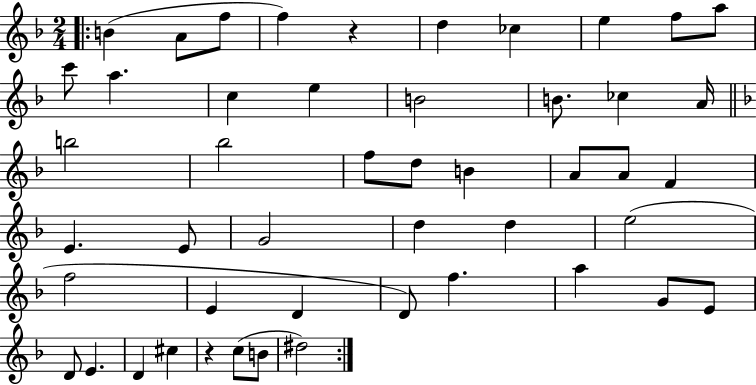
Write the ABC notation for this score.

X:1
T:
M:2/4
L:1/8
K:F
|: (=B2 A f | f2) z2 | d2 _c2 | e2 f a |
c' a3 | c2 e2 | =B4 | =B3/2 _c2 A/2 ||
K:Dm
=b4 | b4 | f d =B2 | A A F2 |
E3 E | G4 | d2 d2 | (e4 |
f4 | E2 D2 | D) f3 | a2 G E |
D E3 | D2 ^c2 | z2 (c =B | ^d4) :|